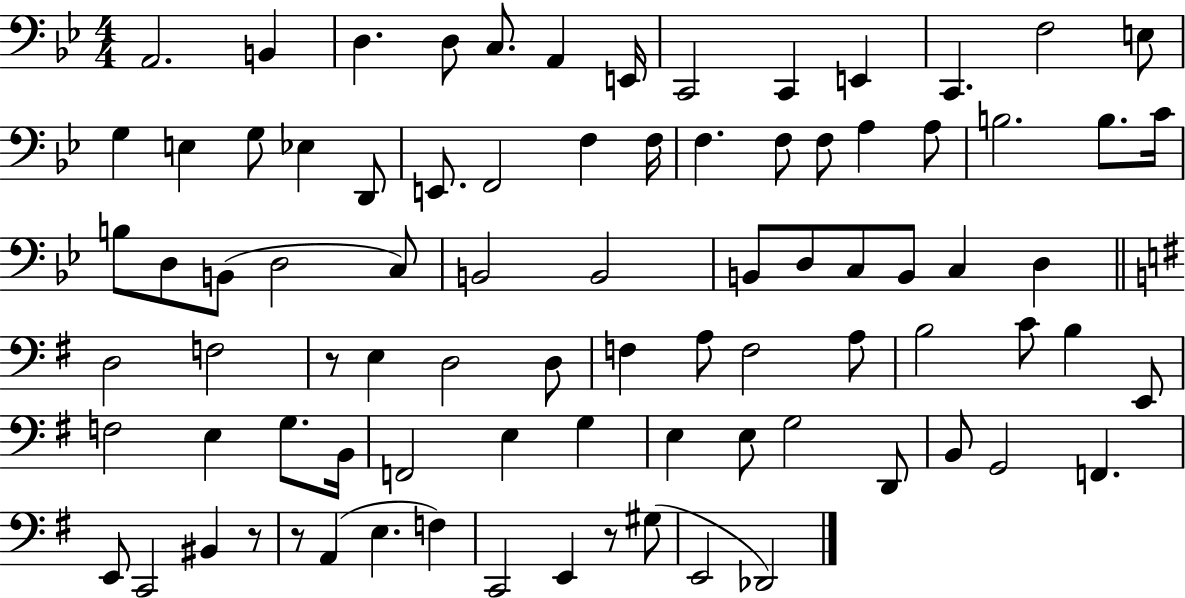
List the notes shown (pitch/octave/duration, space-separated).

A2/h. B2/q D3/q. D3/e C3/e. A2/q E2/s C2/h C2/q E2/q C2/q. F3/h E3/e G3/q E3/q G3/e Eb3/q D2/e E2/e. F2/h F3/q F3/s F3/q. F3/e F3/e A3/q A3/e B3/h. B3/e. C4/s B3/e D3/e B2/e D3/h C3/e B2/h B2/h B2/e D3/e C3/e B2/e C3/q D3/q D3/h F3/h R/e E3/q D3/h D3/e F3/q A3/e F3/h A3/e B3/h C4/e B3/q E2/e F3/h E3/q G3/e. B2/s F2/h E3/q G3/q E3/q E3/e G3/h D2/e B2/e G2/h F2/q. E2/e C2/h B#2/q R/e R/e A2/q E3/q. F3/q C2/h E2/q R/e G#3/e E2/h Db2/h